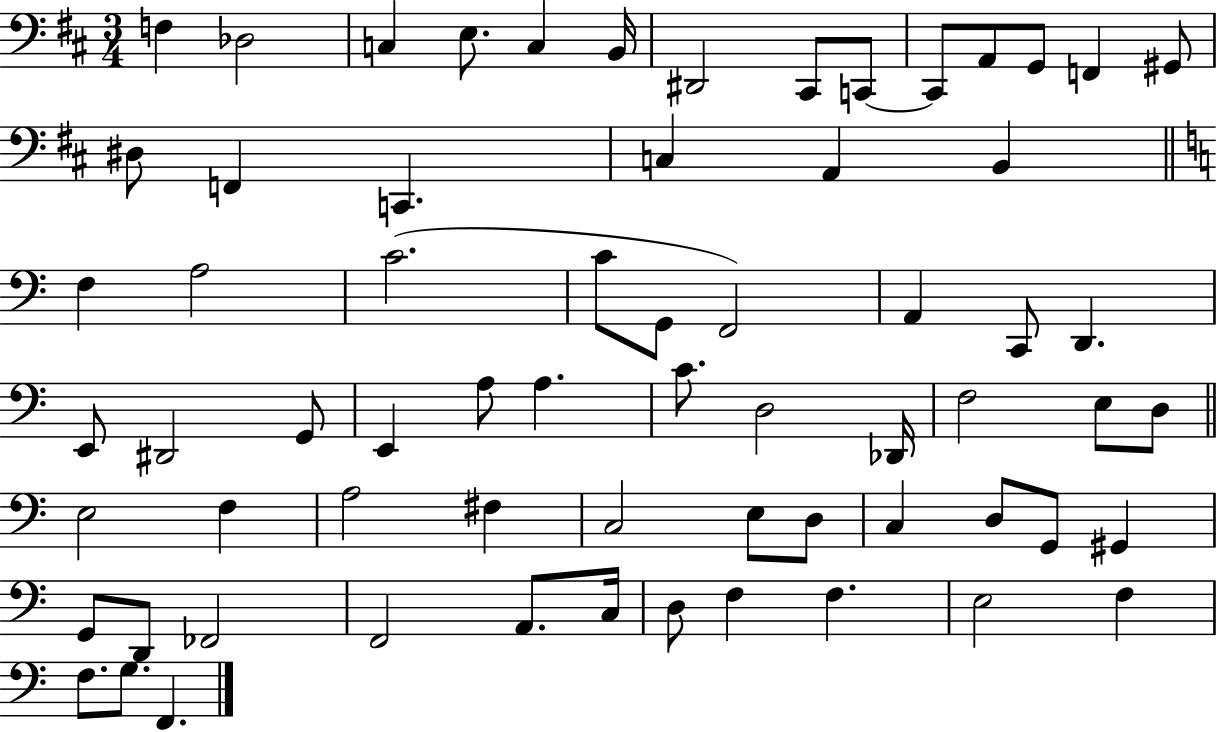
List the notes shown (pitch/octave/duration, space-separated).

F3/q Db3/h C3/q E3/e. C3/q B2/s D#2/h C#2/e C2/e C2/e A2/e G2/e F2/q G#2/e D#3/e F2/q C2/q. C3/q A2/q B2/q F3/q A3/h C4/h. C4/e G2/e F2/h A2/q C2/e D2/q. E2/e D#2/h G2/e E2/q A3/e A3/q. C4/e. D3/h Db2/s F3/h E3/e D3/e E3/h F3/q A3/h F#3/q C3/h E3/e D3/e C3/q D3/e G2/e G#2/q G2/e D2/e Fb2/h F2/h A2/e. C3/s D3/e F3/q F3/q. E3/h F3/q F3/e. G3/e. F2/q.